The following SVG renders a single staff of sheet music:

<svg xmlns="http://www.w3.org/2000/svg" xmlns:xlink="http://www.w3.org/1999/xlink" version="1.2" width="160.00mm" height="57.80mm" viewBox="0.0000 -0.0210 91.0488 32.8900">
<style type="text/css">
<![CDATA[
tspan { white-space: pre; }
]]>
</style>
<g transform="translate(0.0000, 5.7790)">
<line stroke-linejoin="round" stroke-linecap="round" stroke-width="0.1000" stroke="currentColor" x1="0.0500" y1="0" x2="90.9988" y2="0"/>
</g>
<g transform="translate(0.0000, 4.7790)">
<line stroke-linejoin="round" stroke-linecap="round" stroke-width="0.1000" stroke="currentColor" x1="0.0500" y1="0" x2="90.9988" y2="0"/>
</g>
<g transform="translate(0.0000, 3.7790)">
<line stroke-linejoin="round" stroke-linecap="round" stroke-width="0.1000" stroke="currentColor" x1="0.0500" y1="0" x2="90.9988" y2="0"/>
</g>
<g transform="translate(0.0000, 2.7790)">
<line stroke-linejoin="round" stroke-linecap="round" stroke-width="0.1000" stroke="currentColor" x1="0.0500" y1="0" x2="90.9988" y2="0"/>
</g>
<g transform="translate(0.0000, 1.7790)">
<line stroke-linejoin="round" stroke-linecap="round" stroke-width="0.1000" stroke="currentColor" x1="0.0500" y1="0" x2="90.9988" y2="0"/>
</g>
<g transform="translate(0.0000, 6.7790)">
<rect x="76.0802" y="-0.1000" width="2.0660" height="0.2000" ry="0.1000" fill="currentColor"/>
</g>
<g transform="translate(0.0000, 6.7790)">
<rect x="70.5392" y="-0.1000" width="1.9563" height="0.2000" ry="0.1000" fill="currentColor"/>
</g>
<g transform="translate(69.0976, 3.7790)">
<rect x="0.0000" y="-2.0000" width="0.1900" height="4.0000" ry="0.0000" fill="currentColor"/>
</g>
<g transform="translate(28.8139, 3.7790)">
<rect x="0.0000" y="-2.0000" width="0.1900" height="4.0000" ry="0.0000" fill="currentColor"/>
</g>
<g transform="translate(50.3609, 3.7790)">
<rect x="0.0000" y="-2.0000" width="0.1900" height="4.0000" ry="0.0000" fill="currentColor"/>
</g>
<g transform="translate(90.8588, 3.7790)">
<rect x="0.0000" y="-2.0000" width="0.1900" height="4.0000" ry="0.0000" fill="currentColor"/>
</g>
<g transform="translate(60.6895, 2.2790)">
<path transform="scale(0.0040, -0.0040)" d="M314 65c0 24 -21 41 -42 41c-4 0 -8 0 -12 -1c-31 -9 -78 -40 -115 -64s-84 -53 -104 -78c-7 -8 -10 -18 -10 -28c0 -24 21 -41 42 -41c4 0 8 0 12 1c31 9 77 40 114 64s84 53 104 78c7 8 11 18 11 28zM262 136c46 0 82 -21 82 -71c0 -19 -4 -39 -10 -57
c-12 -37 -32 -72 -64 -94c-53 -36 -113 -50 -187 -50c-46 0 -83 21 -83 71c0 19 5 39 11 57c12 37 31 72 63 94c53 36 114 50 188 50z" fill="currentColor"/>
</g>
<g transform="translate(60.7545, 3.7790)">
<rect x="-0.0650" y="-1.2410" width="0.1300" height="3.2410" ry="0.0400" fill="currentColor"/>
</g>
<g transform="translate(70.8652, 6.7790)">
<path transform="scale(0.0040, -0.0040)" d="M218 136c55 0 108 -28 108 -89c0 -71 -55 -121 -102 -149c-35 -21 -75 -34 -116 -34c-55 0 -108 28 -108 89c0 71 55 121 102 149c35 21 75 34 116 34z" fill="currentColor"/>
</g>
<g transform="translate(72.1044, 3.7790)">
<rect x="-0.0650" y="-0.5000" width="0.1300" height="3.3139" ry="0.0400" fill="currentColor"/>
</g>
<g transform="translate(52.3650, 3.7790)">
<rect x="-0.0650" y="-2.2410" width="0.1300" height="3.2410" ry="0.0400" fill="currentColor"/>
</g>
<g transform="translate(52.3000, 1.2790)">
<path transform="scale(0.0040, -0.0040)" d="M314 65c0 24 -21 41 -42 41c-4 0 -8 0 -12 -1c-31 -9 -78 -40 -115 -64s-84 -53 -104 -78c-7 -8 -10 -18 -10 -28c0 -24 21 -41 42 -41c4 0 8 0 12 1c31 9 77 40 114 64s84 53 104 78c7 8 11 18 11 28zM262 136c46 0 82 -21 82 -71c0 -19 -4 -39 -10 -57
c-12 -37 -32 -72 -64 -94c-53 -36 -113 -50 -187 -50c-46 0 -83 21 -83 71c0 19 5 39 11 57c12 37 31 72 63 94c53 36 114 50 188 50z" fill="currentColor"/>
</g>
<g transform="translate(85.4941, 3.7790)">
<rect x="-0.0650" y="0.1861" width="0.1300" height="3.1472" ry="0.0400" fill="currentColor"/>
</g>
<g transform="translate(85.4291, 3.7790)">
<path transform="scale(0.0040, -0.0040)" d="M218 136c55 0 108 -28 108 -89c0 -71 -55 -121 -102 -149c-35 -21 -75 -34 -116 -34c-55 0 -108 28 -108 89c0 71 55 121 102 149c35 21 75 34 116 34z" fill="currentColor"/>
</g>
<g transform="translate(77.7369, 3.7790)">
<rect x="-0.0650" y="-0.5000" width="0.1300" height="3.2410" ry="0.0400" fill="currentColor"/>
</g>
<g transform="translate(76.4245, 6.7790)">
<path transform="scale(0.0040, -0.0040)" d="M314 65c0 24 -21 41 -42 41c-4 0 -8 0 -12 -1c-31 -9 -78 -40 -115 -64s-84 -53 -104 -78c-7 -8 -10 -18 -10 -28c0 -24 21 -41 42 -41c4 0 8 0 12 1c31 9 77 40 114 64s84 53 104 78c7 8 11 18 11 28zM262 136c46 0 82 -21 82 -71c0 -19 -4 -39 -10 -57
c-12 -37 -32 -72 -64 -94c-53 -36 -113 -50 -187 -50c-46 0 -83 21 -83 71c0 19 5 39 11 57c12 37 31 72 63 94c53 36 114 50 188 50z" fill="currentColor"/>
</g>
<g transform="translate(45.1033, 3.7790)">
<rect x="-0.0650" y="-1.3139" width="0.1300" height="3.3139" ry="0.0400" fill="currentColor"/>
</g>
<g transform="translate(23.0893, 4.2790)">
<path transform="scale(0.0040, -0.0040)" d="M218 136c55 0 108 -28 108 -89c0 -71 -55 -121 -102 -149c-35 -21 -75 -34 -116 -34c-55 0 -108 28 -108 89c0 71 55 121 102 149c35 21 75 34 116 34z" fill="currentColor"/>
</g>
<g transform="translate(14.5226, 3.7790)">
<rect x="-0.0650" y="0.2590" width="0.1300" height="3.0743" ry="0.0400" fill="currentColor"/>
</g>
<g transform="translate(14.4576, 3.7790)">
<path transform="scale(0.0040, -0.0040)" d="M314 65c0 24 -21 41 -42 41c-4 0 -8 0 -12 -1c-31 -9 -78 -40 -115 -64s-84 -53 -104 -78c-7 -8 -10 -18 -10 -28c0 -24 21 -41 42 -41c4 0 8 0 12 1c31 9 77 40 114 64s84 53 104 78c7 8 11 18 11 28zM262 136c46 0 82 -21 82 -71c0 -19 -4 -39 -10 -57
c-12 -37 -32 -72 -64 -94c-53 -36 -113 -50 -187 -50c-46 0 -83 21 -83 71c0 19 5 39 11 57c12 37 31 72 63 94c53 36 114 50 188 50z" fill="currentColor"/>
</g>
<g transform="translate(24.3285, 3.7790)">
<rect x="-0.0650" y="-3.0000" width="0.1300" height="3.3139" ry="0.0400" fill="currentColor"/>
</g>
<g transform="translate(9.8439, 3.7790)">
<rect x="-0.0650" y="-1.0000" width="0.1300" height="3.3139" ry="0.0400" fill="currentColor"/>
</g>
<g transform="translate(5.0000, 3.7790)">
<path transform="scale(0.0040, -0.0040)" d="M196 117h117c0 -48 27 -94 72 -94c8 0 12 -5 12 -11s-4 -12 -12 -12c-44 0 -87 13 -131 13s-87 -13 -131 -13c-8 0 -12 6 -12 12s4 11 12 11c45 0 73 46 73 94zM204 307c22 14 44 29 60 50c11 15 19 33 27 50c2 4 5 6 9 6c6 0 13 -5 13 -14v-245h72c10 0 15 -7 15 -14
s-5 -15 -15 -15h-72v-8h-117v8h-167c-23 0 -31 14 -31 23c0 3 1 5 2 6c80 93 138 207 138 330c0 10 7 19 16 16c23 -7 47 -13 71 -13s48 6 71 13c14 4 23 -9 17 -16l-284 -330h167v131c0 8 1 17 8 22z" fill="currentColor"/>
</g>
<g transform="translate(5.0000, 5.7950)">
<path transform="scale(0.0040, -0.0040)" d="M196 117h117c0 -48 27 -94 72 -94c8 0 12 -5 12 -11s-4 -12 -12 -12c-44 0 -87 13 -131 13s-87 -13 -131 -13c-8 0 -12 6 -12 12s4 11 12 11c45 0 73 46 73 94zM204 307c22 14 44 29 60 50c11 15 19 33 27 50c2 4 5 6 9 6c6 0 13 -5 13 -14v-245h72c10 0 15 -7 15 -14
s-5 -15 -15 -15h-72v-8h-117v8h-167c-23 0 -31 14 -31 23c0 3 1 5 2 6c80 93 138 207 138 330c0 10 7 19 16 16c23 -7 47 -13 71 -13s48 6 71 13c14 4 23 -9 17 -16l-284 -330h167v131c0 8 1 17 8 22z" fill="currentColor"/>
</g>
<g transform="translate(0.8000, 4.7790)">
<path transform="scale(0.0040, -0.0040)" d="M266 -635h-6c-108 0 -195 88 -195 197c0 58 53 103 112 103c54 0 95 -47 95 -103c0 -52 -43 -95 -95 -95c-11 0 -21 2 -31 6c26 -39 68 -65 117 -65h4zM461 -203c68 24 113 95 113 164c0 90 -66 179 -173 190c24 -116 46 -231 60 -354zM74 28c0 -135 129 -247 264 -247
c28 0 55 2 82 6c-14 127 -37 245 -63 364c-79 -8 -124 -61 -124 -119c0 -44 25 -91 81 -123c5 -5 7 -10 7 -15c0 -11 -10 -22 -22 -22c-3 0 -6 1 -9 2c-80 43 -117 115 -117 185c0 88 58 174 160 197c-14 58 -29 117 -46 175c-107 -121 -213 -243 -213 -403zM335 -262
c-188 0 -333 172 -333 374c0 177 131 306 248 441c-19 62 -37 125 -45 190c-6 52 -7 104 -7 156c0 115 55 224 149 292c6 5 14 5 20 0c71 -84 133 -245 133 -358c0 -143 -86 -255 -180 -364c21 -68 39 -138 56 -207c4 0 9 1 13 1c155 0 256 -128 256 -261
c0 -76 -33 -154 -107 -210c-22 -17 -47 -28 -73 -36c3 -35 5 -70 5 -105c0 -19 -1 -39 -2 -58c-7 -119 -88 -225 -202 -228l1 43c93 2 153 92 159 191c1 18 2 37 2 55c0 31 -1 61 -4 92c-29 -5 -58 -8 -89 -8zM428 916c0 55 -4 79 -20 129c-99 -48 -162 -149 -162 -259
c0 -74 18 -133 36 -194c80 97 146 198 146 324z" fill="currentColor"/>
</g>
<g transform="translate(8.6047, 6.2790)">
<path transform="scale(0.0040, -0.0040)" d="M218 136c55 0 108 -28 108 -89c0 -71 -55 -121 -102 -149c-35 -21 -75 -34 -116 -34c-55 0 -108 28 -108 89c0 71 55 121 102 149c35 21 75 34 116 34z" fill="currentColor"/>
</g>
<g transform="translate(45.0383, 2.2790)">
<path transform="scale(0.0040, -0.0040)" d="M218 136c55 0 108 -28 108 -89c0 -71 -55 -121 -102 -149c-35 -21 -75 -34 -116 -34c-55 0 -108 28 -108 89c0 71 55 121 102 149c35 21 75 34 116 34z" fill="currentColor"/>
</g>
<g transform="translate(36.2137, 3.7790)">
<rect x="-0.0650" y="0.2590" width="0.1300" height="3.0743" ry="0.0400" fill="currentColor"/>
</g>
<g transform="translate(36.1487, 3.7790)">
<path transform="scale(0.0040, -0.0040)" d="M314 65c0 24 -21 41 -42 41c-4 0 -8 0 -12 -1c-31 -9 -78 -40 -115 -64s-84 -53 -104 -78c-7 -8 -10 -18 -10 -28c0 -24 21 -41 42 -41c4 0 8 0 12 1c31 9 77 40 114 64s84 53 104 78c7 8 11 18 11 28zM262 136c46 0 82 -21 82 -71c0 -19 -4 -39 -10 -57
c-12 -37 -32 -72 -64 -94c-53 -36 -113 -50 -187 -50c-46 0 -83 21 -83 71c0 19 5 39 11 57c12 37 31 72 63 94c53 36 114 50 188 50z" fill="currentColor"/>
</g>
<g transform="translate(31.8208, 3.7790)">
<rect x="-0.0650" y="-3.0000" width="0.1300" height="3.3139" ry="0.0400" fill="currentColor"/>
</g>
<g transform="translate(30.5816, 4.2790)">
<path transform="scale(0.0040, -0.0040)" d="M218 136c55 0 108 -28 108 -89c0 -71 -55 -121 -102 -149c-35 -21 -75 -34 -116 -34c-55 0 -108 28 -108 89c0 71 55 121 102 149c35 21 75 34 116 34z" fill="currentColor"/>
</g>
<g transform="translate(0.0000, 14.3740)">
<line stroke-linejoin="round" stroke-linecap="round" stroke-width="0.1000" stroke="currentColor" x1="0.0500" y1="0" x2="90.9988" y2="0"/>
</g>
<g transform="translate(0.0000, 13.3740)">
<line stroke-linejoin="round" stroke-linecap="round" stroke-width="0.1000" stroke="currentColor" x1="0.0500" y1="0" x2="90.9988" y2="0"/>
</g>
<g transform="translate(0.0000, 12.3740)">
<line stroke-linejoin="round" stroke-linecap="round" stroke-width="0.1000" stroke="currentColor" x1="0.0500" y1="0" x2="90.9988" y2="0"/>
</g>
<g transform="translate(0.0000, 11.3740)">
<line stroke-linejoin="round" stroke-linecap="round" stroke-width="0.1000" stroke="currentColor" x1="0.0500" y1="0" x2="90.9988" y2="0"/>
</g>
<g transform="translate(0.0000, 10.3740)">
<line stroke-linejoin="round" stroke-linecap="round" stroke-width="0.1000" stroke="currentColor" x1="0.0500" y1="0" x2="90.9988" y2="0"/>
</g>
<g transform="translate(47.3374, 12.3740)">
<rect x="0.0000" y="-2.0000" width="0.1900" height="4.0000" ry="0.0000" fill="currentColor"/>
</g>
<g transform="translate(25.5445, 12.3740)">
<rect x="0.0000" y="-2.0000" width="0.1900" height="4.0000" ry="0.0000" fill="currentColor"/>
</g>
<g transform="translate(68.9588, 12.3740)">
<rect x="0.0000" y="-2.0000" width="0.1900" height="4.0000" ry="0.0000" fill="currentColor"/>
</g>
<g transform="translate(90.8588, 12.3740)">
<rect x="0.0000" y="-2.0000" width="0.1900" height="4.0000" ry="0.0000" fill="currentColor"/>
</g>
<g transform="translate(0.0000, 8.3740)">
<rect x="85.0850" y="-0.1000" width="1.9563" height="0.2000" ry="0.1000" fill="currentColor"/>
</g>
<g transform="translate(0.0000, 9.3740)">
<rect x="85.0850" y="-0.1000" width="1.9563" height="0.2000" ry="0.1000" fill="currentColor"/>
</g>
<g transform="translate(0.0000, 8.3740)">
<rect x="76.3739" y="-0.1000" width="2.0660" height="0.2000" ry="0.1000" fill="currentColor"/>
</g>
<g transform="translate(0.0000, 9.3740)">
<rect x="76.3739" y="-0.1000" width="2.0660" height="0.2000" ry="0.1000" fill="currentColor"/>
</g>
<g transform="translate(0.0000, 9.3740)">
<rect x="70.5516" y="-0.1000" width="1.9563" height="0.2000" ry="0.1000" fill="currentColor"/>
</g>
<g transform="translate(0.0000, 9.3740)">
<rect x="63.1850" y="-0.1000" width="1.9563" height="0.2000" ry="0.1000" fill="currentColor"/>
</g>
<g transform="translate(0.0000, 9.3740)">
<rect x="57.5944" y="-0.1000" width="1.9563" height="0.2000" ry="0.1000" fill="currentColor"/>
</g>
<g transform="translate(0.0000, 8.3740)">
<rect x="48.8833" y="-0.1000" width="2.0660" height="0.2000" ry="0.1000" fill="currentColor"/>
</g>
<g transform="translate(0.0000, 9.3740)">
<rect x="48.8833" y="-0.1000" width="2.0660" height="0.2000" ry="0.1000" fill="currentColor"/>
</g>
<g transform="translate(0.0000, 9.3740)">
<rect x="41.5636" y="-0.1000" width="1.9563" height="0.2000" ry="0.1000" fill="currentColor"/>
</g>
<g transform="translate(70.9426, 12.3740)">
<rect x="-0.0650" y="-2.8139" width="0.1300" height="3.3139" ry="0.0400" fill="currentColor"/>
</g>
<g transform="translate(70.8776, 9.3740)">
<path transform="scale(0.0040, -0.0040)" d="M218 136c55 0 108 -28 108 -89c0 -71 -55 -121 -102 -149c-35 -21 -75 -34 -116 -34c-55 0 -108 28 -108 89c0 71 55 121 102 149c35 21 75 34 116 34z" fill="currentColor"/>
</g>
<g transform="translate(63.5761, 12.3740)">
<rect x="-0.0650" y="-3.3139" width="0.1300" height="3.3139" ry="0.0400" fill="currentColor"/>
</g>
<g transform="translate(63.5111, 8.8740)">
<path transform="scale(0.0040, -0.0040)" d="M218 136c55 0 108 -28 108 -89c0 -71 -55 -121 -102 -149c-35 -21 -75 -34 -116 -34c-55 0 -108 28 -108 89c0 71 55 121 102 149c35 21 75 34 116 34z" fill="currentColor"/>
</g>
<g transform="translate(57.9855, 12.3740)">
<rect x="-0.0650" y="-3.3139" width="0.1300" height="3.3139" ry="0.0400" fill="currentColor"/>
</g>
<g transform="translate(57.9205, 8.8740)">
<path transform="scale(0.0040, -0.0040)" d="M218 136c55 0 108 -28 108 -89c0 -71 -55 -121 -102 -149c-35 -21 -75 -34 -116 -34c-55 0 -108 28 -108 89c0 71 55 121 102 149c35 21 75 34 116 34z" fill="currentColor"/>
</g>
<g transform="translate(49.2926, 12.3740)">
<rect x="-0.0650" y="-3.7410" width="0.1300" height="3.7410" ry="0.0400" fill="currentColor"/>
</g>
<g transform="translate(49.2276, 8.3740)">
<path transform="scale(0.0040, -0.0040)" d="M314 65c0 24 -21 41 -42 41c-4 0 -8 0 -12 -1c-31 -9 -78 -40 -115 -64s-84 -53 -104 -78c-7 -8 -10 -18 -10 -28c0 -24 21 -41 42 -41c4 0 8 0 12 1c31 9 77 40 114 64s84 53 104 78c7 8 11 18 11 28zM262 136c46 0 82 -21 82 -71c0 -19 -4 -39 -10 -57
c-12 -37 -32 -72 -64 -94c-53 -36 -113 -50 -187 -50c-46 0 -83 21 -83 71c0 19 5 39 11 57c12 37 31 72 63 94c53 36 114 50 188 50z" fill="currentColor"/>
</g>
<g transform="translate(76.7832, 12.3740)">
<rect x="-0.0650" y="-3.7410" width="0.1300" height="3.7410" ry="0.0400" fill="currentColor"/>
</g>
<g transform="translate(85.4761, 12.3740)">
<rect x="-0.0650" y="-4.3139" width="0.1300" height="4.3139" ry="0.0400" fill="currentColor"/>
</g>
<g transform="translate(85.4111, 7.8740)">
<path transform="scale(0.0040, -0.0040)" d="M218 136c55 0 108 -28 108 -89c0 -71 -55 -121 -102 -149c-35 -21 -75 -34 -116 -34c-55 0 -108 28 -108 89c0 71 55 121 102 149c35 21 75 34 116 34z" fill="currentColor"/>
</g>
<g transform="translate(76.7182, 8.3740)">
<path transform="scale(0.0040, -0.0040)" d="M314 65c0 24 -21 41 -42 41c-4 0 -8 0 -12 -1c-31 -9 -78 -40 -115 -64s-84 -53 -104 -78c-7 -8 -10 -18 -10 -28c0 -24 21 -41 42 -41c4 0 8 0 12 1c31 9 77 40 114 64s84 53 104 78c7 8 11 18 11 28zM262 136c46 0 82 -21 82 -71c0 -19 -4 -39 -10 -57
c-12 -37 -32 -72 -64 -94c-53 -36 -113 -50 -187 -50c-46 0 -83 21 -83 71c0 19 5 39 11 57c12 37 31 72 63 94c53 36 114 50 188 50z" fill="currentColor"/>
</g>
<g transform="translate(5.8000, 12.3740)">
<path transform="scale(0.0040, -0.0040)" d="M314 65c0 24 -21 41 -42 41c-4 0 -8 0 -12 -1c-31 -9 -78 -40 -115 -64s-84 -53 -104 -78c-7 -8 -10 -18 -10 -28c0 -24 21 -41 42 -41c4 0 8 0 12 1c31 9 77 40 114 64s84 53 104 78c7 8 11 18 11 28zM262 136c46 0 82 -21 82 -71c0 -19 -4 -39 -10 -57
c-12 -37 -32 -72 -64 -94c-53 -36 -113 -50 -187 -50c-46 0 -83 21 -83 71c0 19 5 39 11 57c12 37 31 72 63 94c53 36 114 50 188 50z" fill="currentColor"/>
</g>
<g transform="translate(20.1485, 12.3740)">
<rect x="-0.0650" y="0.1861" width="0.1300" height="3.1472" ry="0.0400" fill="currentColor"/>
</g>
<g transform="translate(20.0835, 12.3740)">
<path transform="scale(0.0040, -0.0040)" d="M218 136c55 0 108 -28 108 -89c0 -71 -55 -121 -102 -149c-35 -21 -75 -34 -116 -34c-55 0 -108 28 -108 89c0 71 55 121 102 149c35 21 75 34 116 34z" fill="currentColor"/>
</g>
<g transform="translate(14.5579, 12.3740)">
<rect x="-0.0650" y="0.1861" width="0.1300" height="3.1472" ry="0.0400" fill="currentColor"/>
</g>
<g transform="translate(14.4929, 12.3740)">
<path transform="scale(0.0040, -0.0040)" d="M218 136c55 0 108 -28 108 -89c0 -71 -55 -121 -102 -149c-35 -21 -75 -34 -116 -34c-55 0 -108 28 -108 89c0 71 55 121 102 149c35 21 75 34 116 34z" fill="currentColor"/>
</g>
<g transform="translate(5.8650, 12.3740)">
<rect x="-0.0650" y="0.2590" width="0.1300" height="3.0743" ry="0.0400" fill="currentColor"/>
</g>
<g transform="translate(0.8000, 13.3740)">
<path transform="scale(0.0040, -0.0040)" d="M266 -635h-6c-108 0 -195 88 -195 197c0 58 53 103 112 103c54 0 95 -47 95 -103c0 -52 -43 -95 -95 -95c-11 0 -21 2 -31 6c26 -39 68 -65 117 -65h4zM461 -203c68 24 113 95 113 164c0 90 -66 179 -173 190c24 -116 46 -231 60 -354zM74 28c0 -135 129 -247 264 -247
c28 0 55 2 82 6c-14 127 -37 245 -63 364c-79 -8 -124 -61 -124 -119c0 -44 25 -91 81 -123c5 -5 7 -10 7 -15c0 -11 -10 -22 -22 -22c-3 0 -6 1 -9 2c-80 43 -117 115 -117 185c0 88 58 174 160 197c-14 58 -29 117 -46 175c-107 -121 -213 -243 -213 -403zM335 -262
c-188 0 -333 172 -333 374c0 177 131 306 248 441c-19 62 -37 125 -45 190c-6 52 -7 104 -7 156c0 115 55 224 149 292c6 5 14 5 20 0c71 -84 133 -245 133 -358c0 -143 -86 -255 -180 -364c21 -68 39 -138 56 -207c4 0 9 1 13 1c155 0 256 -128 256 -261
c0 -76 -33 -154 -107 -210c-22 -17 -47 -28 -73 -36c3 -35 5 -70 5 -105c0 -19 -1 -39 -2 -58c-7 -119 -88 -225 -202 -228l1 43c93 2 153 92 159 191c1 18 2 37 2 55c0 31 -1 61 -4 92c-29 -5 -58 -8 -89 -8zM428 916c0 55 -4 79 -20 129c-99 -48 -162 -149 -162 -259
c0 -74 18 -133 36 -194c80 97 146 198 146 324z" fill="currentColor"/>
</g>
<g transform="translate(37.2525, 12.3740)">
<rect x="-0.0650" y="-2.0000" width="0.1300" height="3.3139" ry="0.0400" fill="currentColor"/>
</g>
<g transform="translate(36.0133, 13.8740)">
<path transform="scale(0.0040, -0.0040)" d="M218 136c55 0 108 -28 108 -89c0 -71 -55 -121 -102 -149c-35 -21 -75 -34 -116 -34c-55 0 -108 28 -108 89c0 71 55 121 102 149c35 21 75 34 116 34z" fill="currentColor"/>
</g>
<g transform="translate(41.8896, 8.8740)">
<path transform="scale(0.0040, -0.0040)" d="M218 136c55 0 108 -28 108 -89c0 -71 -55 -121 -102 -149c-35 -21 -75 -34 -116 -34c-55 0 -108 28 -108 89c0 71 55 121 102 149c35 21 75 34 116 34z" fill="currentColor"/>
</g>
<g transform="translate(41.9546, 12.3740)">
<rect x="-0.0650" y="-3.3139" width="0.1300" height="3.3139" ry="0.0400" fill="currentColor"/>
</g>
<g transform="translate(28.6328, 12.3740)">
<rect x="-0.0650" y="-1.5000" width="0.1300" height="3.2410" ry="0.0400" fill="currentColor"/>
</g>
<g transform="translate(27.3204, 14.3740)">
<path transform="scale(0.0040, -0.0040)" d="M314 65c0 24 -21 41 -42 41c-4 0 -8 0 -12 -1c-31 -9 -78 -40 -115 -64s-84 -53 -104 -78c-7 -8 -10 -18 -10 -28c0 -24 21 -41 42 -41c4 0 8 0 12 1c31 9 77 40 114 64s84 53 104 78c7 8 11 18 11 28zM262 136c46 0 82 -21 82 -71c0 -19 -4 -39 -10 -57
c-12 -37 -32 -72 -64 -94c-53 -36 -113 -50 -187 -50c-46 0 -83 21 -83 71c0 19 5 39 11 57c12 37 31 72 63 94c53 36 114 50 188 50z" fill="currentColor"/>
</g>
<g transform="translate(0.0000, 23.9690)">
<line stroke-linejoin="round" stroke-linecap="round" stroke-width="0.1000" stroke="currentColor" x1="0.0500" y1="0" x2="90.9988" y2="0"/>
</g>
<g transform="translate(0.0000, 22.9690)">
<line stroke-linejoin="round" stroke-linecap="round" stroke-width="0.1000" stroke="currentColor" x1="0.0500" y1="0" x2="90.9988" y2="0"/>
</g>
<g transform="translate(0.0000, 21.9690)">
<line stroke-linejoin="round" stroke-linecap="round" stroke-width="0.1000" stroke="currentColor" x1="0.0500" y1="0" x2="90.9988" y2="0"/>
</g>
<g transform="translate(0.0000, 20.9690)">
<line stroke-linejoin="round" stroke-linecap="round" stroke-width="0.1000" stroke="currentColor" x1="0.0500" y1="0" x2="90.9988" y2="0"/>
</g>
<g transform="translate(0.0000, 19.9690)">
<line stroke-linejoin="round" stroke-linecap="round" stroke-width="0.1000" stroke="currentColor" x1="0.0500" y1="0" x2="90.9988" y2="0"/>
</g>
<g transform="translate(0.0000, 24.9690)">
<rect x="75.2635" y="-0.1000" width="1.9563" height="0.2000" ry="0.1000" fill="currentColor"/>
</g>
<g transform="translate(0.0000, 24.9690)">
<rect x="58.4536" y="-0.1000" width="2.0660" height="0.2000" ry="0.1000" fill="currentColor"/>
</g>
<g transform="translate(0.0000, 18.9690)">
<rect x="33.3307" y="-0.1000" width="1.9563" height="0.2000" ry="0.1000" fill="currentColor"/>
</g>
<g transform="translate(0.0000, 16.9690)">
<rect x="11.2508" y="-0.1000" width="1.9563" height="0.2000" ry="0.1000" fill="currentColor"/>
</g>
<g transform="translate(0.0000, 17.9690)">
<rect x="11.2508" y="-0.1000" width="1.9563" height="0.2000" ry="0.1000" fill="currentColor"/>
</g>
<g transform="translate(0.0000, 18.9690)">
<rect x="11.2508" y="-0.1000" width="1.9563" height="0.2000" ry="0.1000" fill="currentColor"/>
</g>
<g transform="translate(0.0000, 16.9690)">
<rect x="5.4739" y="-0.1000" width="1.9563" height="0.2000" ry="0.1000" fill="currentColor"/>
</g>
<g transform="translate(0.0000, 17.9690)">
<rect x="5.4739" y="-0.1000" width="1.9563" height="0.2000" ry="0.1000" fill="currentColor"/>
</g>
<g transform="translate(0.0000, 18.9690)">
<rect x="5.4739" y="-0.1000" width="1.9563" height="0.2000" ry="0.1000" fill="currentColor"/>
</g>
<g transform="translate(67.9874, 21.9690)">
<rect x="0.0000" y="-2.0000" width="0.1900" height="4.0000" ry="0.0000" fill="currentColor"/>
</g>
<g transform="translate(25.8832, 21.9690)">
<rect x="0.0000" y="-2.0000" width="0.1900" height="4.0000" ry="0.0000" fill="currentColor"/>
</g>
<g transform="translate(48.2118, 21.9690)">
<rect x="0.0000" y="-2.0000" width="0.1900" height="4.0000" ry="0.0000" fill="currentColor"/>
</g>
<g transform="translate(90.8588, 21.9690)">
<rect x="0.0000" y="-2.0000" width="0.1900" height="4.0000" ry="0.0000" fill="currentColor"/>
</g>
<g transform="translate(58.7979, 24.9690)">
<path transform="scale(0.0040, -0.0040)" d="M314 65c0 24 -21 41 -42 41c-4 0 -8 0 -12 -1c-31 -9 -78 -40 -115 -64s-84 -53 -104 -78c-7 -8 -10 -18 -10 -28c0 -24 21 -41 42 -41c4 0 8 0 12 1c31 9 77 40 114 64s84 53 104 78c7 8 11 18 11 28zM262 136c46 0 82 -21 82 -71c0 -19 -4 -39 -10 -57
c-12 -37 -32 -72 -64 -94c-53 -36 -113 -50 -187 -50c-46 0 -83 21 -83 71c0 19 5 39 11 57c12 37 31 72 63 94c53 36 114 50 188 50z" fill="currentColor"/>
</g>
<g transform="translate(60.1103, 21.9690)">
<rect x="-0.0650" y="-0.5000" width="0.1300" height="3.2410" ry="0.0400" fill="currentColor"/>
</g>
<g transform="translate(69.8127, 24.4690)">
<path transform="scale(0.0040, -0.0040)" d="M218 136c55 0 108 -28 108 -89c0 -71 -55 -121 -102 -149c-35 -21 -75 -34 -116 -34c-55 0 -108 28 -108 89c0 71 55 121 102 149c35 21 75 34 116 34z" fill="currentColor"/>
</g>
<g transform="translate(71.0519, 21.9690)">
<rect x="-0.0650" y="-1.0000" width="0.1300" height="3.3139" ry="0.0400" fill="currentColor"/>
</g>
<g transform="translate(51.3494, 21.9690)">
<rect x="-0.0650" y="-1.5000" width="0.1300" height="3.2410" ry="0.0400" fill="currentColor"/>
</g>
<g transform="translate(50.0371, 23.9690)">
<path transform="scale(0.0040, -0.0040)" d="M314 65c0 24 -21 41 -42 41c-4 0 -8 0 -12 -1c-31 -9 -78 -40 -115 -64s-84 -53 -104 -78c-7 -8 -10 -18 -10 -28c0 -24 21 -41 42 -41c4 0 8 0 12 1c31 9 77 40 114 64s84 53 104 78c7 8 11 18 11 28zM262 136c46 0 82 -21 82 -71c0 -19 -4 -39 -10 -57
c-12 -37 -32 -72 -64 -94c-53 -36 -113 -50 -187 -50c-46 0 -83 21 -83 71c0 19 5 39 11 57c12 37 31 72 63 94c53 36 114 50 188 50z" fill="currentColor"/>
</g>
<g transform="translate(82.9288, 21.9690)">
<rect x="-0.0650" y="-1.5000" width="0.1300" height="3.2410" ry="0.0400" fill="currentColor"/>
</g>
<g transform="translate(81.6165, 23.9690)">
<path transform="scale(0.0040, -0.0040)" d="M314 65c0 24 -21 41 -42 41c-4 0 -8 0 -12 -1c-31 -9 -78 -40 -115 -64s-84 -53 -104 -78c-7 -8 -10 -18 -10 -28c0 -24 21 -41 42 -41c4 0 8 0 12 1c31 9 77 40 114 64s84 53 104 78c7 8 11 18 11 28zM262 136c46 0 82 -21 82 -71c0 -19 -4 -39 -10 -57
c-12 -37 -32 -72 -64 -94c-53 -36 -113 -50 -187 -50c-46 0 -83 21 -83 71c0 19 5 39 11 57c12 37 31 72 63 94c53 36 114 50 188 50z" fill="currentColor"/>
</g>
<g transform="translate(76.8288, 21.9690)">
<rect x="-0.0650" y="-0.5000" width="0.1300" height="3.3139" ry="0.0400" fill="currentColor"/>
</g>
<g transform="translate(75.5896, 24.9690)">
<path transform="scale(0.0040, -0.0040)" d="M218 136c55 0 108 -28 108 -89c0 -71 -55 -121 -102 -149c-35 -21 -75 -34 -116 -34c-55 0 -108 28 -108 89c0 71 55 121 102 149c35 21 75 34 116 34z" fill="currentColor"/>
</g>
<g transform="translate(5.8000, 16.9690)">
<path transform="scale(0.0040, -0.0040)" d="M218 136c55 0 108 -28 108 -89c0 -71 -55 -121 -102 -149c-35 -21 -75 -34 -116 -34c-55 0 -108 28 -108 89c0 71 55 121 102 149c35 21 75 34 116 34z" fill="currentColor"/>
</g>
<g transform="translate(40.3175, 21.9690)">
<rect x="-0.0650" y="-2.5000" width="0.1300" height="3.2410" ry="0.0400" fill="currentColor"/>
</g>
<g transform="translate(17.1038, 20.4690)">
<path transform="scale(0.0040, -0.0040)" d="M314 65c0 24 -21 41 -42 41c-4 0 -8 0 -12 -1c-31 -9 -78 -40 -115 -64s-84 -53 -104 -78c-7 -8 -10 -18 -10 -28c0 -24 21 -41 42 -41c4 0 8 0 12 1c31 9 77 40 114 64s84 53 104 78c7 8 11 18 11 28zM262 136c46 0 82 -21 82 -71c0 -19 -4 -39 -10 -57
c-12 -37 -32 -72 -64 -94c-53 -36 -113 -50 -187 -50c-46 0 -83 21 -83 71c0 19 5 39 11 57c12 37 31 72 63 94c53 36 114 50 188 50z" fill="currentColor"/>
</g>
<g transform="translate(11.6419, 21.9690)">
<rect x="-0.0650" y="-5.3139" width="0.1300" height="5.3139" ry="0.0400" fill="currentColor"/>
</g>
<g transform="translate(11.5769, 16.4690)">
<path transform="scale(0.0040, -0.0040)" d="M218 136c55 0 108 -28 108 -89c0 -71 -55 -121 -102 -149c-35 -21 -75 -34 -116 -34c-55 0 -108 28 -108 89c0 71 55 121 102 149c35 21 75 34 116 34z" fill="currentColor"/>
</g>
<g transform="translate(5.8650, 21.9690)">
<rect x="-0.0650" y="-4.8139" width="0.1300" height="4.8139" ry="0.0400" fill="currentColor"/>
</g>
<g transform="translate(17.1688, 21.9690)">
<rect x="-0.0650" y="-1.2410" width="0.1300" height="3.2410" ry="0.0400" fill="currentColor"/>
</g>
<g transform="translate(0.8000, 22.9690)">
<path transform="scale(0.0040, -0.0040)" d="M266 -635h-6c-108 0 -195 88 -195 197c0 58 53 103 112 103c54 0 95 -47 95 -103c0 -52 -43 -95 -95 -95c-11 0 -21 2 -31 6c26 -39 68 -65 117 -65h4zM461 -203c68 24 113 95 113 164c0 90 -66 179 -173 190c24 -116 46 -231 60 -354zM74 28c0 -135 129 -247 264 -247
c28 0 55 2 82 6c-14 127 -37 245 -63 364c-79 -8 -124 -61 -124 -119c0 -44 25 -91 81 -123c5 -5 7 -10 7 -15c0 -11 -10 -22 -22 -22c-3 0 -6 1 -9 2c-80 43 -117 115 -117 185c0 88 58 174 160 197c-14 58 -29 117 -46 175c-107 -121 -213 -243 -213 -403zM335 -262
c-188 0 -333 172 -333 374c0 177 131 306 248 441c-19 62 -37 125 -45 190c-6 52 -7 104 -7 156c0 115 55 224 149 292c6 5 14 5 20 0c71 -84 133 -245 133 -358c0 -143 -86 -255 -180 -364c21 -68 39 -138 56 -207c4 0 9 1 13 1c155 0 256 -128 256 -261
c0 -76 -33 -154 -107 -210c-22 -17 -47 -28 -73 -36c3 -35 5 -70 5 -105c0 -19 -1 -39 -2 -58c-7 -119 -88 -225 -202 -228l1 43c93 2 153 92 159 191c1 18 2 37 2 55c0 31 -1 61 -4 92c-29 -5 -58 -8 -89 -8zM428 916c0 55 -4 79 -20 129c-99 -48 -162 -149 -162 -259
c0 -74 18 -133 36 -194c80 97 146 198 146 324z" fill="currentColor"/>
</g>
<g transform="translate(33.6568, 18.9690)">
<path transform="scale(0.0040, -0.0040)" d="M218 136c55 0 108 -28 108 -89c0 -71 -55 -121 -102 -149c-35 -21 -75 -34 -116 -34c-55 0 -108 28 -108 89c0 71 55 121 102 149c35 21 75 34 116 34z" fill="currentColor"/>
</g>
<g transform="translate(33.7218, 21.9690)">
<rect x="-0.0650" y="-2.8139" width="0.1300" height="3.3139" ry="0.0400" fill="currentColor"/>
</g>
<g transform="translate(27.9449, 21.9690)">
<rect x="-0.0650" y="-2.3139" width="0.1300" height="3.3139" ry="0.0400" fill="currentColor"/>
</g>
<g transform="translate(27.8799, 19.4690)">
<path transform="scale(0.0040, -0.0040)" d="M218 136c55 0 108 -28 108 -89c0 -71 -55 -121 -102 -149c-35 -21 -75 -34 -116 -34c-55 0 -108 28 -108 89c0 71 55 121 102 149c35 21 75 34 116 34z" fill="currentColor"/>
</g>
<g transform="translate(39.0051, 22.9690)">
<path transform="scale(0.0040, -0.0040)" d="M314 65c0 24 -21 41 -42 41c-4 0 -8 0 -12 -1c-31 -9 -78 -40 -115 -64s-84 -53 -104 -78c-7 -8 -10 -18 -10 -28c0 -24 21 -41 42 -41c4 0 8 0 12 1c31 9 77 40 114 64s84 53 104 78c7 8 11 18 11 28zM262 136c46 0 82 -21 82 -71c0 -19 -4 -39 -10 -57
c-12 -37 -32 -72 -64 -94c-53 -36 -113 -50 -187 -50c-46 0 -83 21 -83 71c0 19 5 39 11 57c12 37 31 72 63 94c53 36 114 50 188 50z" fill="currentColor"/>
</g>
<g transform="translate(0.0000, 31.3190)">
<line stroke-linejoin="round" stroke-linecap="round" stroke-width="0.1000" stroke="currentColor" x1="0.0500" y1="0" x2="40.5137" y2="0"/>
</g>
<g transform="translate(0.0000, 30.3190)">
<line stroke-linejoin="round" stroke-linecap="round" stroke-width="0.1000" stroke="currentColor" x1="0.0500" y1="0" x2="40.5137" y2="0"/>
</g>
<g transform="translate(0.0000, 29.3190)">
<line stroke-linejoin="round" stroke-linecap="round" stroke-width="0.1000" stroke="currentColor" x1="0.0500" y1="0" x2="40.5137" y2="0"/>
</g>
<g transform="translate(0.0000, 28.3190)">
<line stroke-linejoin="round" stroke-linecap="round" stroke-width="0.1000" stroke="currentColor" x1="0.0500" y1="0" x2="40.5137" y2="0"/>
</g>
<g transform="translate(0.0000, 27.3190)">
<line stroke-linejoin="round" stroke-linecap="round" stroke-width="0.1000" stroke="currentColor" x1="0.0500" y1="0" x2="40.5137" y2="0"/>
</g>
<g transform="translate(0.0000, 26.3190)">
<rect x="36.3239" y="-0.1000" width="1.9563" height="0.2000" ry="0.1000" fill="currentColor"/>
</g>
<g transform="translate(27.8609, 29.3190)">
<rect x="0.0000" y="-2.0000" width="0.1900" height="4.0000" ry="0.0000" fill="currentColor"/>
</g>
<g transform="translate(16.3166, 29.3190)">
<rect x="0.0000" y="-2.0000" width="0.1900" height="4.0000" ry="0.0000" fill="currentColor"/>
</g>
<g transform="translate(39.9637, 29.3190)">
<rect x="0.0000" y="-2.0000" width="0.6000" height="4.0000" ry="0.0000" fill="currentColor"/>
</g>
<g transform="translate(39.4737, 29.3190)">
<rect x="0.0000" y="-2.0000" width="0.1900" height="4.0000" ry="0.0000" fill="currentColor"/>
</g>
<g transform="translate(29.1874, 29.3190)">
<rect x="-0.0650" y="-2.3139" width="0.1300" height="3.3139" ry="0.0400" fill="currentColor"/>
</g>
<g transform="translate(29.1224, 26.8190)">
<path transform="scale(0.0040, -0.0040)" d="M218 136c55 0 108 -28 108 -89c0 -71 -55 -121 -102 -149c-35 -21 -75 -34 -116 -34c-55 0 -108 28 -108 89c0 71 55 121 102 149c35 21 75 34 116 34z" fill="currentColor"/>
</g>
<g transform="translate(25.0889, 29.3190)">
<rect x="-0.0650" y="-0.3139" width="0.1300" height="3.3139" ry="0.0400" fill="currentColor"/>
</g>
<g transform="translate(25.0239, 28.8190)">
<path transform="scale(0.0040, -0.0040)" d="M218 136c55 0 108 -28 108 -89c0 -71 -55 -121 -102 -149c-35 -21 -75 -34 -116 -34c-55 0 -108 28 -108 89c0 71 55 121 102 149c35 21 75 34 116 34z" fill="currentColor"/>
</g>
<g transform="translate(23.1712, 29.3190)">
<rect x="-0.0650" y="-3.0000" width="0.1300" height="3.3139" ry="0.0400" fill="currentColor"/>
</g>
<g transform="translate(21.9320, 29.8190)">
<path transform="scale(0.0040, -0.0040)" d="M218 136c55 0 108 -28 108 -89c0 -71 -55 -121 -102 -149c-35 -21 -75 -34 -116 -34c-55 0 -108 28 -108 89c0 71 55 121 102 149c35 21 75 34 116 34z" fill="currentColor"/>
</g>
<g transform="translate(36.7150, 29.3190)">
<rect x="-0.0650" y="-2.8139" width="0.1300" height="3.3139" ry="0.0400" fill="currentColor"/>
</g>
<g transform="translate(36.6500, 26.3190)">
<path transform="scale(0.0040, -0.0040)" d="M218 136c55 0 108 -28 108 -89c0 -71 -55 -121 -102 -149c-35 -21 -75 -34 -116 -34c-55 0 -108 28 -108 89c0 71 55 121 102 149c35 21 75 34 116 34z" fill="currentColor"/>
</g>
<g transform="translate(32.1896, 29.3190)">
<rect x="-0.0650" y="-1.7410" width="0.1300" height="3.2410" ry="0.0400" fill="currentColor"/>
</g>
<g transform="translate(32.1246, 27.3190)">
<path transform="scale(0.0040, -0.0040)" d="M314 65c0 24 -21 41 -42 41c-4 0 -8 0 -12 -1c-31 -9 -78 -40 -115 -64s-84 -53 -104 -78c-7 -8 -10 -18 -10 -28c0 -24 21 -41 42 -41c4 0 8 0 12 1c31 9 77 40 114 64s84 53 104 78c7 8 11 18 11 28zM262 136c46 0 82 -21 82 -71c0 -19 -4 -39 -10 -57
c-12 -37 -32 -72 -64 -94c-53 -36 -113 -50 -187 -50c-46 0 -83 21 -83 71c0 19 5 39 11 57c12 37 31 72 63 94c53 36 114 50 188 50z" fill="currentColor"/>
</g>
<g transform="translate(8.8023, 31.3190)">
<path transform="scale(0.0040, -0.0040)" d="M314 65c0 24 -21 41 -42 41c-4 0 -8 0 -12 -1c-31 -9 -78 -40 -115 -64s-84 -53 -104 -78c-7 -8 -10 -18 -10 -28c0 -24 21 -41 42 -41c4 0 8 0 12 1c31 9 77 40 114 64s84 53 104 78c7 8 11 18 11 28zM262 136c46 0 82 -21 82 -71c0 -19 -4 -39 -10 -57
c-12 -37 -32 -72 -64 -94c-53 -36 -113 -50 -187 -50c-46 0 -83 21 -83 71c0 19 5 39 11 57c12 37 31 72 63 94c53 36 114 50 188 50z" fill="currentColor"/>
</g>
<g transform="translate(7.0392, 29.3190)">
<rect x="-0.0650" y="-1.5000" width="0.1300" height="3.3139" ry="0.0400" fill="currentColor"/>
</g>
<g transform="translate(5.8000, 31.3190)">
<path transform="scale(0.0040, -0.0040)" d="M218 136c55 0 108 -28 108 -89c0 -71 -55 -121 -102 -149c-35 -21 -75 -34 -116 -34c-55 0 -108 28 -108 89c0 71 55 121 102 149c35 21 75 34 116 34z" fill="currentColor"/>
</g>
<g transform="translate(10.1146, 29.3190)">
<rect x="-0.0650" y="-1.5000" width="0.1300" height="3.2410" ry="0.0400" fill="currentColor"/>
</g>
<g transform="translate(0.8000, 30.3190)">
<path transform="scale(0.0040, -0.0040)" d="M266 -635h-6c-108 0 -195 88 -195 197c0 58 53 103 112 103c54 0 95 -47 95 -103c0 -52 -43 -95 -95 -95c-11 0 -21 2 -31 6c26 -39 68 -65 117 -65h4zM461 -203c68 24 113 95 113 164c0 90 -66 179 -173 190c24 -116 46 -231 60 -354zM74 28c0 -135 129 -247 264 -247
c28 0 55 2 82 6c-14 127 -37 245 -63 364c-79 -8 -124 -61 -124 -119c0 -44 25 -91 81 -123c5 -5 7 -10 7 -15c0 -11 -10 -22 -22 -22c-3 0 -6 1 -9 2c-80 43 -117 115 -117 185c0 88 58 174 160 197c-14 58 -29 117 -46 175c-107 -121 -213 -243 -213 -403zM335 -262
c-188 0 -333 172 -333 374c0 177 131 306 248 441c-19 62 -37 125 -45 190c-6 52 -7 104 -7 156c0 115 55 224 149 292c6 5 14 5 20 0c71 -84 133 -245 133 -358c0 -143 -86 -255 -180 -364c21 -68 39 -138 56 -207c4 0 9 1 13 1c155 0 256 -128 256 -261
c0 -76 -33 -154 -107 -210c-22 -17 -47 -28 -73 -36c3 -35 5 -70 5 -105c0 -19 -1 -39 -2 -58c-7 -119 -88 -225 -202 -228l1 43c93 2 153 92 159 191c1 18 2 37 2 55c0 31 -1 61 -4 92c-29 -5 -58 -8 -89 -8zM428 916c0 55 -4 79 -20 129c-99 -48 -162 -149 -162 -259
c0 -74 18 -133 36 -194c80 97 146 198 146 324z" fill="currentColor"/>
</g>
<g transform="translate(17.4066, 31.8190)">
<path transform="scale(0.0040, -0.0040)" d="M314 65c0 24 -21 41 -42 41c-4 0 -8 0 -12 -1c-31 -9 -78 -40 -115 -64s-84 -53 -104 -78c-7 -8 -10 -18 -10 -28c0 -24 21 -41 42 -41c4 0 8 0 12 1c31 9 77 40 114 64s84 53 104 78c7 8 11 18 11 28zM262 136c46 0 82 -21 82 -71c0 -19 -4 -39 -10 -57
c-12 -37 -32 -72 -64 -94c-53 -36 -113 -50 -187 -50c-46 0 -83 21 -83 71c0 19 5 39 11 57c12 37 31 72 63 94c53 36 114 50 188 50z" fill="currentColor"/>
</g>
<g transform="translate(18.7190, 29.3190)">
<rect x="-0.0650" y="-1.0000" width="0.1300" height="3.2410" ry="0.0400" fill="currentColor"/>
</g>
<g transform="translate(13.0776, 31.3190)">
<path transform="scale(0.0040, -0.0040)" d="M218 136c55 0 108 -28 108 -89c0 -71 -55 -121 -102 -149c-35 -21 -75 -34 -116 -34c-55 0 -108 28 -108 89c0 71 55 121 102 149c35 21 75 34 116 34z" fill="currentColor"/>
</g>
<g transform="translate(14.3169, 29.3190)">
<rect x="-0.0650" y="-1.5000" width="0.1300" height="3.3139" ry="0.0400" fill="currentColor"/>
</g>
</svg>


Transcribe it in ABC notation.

X:1
T:
M:4/4
L:1/8
K:C
D2 B4 A2 | A2 B4 e2 | g4 e4 | C2 C4 B2 |
B4 B2 B2 | E4 F2 b2 | c'4 b2 b2 | a2 c'4 d'2 |
e'2 f'2 e4 | g2 a2 G4 | E4 C4 | D2 C2 E4 |
E2 E4 E2 | D4 A2 c2 | g2 f4 a2 |]